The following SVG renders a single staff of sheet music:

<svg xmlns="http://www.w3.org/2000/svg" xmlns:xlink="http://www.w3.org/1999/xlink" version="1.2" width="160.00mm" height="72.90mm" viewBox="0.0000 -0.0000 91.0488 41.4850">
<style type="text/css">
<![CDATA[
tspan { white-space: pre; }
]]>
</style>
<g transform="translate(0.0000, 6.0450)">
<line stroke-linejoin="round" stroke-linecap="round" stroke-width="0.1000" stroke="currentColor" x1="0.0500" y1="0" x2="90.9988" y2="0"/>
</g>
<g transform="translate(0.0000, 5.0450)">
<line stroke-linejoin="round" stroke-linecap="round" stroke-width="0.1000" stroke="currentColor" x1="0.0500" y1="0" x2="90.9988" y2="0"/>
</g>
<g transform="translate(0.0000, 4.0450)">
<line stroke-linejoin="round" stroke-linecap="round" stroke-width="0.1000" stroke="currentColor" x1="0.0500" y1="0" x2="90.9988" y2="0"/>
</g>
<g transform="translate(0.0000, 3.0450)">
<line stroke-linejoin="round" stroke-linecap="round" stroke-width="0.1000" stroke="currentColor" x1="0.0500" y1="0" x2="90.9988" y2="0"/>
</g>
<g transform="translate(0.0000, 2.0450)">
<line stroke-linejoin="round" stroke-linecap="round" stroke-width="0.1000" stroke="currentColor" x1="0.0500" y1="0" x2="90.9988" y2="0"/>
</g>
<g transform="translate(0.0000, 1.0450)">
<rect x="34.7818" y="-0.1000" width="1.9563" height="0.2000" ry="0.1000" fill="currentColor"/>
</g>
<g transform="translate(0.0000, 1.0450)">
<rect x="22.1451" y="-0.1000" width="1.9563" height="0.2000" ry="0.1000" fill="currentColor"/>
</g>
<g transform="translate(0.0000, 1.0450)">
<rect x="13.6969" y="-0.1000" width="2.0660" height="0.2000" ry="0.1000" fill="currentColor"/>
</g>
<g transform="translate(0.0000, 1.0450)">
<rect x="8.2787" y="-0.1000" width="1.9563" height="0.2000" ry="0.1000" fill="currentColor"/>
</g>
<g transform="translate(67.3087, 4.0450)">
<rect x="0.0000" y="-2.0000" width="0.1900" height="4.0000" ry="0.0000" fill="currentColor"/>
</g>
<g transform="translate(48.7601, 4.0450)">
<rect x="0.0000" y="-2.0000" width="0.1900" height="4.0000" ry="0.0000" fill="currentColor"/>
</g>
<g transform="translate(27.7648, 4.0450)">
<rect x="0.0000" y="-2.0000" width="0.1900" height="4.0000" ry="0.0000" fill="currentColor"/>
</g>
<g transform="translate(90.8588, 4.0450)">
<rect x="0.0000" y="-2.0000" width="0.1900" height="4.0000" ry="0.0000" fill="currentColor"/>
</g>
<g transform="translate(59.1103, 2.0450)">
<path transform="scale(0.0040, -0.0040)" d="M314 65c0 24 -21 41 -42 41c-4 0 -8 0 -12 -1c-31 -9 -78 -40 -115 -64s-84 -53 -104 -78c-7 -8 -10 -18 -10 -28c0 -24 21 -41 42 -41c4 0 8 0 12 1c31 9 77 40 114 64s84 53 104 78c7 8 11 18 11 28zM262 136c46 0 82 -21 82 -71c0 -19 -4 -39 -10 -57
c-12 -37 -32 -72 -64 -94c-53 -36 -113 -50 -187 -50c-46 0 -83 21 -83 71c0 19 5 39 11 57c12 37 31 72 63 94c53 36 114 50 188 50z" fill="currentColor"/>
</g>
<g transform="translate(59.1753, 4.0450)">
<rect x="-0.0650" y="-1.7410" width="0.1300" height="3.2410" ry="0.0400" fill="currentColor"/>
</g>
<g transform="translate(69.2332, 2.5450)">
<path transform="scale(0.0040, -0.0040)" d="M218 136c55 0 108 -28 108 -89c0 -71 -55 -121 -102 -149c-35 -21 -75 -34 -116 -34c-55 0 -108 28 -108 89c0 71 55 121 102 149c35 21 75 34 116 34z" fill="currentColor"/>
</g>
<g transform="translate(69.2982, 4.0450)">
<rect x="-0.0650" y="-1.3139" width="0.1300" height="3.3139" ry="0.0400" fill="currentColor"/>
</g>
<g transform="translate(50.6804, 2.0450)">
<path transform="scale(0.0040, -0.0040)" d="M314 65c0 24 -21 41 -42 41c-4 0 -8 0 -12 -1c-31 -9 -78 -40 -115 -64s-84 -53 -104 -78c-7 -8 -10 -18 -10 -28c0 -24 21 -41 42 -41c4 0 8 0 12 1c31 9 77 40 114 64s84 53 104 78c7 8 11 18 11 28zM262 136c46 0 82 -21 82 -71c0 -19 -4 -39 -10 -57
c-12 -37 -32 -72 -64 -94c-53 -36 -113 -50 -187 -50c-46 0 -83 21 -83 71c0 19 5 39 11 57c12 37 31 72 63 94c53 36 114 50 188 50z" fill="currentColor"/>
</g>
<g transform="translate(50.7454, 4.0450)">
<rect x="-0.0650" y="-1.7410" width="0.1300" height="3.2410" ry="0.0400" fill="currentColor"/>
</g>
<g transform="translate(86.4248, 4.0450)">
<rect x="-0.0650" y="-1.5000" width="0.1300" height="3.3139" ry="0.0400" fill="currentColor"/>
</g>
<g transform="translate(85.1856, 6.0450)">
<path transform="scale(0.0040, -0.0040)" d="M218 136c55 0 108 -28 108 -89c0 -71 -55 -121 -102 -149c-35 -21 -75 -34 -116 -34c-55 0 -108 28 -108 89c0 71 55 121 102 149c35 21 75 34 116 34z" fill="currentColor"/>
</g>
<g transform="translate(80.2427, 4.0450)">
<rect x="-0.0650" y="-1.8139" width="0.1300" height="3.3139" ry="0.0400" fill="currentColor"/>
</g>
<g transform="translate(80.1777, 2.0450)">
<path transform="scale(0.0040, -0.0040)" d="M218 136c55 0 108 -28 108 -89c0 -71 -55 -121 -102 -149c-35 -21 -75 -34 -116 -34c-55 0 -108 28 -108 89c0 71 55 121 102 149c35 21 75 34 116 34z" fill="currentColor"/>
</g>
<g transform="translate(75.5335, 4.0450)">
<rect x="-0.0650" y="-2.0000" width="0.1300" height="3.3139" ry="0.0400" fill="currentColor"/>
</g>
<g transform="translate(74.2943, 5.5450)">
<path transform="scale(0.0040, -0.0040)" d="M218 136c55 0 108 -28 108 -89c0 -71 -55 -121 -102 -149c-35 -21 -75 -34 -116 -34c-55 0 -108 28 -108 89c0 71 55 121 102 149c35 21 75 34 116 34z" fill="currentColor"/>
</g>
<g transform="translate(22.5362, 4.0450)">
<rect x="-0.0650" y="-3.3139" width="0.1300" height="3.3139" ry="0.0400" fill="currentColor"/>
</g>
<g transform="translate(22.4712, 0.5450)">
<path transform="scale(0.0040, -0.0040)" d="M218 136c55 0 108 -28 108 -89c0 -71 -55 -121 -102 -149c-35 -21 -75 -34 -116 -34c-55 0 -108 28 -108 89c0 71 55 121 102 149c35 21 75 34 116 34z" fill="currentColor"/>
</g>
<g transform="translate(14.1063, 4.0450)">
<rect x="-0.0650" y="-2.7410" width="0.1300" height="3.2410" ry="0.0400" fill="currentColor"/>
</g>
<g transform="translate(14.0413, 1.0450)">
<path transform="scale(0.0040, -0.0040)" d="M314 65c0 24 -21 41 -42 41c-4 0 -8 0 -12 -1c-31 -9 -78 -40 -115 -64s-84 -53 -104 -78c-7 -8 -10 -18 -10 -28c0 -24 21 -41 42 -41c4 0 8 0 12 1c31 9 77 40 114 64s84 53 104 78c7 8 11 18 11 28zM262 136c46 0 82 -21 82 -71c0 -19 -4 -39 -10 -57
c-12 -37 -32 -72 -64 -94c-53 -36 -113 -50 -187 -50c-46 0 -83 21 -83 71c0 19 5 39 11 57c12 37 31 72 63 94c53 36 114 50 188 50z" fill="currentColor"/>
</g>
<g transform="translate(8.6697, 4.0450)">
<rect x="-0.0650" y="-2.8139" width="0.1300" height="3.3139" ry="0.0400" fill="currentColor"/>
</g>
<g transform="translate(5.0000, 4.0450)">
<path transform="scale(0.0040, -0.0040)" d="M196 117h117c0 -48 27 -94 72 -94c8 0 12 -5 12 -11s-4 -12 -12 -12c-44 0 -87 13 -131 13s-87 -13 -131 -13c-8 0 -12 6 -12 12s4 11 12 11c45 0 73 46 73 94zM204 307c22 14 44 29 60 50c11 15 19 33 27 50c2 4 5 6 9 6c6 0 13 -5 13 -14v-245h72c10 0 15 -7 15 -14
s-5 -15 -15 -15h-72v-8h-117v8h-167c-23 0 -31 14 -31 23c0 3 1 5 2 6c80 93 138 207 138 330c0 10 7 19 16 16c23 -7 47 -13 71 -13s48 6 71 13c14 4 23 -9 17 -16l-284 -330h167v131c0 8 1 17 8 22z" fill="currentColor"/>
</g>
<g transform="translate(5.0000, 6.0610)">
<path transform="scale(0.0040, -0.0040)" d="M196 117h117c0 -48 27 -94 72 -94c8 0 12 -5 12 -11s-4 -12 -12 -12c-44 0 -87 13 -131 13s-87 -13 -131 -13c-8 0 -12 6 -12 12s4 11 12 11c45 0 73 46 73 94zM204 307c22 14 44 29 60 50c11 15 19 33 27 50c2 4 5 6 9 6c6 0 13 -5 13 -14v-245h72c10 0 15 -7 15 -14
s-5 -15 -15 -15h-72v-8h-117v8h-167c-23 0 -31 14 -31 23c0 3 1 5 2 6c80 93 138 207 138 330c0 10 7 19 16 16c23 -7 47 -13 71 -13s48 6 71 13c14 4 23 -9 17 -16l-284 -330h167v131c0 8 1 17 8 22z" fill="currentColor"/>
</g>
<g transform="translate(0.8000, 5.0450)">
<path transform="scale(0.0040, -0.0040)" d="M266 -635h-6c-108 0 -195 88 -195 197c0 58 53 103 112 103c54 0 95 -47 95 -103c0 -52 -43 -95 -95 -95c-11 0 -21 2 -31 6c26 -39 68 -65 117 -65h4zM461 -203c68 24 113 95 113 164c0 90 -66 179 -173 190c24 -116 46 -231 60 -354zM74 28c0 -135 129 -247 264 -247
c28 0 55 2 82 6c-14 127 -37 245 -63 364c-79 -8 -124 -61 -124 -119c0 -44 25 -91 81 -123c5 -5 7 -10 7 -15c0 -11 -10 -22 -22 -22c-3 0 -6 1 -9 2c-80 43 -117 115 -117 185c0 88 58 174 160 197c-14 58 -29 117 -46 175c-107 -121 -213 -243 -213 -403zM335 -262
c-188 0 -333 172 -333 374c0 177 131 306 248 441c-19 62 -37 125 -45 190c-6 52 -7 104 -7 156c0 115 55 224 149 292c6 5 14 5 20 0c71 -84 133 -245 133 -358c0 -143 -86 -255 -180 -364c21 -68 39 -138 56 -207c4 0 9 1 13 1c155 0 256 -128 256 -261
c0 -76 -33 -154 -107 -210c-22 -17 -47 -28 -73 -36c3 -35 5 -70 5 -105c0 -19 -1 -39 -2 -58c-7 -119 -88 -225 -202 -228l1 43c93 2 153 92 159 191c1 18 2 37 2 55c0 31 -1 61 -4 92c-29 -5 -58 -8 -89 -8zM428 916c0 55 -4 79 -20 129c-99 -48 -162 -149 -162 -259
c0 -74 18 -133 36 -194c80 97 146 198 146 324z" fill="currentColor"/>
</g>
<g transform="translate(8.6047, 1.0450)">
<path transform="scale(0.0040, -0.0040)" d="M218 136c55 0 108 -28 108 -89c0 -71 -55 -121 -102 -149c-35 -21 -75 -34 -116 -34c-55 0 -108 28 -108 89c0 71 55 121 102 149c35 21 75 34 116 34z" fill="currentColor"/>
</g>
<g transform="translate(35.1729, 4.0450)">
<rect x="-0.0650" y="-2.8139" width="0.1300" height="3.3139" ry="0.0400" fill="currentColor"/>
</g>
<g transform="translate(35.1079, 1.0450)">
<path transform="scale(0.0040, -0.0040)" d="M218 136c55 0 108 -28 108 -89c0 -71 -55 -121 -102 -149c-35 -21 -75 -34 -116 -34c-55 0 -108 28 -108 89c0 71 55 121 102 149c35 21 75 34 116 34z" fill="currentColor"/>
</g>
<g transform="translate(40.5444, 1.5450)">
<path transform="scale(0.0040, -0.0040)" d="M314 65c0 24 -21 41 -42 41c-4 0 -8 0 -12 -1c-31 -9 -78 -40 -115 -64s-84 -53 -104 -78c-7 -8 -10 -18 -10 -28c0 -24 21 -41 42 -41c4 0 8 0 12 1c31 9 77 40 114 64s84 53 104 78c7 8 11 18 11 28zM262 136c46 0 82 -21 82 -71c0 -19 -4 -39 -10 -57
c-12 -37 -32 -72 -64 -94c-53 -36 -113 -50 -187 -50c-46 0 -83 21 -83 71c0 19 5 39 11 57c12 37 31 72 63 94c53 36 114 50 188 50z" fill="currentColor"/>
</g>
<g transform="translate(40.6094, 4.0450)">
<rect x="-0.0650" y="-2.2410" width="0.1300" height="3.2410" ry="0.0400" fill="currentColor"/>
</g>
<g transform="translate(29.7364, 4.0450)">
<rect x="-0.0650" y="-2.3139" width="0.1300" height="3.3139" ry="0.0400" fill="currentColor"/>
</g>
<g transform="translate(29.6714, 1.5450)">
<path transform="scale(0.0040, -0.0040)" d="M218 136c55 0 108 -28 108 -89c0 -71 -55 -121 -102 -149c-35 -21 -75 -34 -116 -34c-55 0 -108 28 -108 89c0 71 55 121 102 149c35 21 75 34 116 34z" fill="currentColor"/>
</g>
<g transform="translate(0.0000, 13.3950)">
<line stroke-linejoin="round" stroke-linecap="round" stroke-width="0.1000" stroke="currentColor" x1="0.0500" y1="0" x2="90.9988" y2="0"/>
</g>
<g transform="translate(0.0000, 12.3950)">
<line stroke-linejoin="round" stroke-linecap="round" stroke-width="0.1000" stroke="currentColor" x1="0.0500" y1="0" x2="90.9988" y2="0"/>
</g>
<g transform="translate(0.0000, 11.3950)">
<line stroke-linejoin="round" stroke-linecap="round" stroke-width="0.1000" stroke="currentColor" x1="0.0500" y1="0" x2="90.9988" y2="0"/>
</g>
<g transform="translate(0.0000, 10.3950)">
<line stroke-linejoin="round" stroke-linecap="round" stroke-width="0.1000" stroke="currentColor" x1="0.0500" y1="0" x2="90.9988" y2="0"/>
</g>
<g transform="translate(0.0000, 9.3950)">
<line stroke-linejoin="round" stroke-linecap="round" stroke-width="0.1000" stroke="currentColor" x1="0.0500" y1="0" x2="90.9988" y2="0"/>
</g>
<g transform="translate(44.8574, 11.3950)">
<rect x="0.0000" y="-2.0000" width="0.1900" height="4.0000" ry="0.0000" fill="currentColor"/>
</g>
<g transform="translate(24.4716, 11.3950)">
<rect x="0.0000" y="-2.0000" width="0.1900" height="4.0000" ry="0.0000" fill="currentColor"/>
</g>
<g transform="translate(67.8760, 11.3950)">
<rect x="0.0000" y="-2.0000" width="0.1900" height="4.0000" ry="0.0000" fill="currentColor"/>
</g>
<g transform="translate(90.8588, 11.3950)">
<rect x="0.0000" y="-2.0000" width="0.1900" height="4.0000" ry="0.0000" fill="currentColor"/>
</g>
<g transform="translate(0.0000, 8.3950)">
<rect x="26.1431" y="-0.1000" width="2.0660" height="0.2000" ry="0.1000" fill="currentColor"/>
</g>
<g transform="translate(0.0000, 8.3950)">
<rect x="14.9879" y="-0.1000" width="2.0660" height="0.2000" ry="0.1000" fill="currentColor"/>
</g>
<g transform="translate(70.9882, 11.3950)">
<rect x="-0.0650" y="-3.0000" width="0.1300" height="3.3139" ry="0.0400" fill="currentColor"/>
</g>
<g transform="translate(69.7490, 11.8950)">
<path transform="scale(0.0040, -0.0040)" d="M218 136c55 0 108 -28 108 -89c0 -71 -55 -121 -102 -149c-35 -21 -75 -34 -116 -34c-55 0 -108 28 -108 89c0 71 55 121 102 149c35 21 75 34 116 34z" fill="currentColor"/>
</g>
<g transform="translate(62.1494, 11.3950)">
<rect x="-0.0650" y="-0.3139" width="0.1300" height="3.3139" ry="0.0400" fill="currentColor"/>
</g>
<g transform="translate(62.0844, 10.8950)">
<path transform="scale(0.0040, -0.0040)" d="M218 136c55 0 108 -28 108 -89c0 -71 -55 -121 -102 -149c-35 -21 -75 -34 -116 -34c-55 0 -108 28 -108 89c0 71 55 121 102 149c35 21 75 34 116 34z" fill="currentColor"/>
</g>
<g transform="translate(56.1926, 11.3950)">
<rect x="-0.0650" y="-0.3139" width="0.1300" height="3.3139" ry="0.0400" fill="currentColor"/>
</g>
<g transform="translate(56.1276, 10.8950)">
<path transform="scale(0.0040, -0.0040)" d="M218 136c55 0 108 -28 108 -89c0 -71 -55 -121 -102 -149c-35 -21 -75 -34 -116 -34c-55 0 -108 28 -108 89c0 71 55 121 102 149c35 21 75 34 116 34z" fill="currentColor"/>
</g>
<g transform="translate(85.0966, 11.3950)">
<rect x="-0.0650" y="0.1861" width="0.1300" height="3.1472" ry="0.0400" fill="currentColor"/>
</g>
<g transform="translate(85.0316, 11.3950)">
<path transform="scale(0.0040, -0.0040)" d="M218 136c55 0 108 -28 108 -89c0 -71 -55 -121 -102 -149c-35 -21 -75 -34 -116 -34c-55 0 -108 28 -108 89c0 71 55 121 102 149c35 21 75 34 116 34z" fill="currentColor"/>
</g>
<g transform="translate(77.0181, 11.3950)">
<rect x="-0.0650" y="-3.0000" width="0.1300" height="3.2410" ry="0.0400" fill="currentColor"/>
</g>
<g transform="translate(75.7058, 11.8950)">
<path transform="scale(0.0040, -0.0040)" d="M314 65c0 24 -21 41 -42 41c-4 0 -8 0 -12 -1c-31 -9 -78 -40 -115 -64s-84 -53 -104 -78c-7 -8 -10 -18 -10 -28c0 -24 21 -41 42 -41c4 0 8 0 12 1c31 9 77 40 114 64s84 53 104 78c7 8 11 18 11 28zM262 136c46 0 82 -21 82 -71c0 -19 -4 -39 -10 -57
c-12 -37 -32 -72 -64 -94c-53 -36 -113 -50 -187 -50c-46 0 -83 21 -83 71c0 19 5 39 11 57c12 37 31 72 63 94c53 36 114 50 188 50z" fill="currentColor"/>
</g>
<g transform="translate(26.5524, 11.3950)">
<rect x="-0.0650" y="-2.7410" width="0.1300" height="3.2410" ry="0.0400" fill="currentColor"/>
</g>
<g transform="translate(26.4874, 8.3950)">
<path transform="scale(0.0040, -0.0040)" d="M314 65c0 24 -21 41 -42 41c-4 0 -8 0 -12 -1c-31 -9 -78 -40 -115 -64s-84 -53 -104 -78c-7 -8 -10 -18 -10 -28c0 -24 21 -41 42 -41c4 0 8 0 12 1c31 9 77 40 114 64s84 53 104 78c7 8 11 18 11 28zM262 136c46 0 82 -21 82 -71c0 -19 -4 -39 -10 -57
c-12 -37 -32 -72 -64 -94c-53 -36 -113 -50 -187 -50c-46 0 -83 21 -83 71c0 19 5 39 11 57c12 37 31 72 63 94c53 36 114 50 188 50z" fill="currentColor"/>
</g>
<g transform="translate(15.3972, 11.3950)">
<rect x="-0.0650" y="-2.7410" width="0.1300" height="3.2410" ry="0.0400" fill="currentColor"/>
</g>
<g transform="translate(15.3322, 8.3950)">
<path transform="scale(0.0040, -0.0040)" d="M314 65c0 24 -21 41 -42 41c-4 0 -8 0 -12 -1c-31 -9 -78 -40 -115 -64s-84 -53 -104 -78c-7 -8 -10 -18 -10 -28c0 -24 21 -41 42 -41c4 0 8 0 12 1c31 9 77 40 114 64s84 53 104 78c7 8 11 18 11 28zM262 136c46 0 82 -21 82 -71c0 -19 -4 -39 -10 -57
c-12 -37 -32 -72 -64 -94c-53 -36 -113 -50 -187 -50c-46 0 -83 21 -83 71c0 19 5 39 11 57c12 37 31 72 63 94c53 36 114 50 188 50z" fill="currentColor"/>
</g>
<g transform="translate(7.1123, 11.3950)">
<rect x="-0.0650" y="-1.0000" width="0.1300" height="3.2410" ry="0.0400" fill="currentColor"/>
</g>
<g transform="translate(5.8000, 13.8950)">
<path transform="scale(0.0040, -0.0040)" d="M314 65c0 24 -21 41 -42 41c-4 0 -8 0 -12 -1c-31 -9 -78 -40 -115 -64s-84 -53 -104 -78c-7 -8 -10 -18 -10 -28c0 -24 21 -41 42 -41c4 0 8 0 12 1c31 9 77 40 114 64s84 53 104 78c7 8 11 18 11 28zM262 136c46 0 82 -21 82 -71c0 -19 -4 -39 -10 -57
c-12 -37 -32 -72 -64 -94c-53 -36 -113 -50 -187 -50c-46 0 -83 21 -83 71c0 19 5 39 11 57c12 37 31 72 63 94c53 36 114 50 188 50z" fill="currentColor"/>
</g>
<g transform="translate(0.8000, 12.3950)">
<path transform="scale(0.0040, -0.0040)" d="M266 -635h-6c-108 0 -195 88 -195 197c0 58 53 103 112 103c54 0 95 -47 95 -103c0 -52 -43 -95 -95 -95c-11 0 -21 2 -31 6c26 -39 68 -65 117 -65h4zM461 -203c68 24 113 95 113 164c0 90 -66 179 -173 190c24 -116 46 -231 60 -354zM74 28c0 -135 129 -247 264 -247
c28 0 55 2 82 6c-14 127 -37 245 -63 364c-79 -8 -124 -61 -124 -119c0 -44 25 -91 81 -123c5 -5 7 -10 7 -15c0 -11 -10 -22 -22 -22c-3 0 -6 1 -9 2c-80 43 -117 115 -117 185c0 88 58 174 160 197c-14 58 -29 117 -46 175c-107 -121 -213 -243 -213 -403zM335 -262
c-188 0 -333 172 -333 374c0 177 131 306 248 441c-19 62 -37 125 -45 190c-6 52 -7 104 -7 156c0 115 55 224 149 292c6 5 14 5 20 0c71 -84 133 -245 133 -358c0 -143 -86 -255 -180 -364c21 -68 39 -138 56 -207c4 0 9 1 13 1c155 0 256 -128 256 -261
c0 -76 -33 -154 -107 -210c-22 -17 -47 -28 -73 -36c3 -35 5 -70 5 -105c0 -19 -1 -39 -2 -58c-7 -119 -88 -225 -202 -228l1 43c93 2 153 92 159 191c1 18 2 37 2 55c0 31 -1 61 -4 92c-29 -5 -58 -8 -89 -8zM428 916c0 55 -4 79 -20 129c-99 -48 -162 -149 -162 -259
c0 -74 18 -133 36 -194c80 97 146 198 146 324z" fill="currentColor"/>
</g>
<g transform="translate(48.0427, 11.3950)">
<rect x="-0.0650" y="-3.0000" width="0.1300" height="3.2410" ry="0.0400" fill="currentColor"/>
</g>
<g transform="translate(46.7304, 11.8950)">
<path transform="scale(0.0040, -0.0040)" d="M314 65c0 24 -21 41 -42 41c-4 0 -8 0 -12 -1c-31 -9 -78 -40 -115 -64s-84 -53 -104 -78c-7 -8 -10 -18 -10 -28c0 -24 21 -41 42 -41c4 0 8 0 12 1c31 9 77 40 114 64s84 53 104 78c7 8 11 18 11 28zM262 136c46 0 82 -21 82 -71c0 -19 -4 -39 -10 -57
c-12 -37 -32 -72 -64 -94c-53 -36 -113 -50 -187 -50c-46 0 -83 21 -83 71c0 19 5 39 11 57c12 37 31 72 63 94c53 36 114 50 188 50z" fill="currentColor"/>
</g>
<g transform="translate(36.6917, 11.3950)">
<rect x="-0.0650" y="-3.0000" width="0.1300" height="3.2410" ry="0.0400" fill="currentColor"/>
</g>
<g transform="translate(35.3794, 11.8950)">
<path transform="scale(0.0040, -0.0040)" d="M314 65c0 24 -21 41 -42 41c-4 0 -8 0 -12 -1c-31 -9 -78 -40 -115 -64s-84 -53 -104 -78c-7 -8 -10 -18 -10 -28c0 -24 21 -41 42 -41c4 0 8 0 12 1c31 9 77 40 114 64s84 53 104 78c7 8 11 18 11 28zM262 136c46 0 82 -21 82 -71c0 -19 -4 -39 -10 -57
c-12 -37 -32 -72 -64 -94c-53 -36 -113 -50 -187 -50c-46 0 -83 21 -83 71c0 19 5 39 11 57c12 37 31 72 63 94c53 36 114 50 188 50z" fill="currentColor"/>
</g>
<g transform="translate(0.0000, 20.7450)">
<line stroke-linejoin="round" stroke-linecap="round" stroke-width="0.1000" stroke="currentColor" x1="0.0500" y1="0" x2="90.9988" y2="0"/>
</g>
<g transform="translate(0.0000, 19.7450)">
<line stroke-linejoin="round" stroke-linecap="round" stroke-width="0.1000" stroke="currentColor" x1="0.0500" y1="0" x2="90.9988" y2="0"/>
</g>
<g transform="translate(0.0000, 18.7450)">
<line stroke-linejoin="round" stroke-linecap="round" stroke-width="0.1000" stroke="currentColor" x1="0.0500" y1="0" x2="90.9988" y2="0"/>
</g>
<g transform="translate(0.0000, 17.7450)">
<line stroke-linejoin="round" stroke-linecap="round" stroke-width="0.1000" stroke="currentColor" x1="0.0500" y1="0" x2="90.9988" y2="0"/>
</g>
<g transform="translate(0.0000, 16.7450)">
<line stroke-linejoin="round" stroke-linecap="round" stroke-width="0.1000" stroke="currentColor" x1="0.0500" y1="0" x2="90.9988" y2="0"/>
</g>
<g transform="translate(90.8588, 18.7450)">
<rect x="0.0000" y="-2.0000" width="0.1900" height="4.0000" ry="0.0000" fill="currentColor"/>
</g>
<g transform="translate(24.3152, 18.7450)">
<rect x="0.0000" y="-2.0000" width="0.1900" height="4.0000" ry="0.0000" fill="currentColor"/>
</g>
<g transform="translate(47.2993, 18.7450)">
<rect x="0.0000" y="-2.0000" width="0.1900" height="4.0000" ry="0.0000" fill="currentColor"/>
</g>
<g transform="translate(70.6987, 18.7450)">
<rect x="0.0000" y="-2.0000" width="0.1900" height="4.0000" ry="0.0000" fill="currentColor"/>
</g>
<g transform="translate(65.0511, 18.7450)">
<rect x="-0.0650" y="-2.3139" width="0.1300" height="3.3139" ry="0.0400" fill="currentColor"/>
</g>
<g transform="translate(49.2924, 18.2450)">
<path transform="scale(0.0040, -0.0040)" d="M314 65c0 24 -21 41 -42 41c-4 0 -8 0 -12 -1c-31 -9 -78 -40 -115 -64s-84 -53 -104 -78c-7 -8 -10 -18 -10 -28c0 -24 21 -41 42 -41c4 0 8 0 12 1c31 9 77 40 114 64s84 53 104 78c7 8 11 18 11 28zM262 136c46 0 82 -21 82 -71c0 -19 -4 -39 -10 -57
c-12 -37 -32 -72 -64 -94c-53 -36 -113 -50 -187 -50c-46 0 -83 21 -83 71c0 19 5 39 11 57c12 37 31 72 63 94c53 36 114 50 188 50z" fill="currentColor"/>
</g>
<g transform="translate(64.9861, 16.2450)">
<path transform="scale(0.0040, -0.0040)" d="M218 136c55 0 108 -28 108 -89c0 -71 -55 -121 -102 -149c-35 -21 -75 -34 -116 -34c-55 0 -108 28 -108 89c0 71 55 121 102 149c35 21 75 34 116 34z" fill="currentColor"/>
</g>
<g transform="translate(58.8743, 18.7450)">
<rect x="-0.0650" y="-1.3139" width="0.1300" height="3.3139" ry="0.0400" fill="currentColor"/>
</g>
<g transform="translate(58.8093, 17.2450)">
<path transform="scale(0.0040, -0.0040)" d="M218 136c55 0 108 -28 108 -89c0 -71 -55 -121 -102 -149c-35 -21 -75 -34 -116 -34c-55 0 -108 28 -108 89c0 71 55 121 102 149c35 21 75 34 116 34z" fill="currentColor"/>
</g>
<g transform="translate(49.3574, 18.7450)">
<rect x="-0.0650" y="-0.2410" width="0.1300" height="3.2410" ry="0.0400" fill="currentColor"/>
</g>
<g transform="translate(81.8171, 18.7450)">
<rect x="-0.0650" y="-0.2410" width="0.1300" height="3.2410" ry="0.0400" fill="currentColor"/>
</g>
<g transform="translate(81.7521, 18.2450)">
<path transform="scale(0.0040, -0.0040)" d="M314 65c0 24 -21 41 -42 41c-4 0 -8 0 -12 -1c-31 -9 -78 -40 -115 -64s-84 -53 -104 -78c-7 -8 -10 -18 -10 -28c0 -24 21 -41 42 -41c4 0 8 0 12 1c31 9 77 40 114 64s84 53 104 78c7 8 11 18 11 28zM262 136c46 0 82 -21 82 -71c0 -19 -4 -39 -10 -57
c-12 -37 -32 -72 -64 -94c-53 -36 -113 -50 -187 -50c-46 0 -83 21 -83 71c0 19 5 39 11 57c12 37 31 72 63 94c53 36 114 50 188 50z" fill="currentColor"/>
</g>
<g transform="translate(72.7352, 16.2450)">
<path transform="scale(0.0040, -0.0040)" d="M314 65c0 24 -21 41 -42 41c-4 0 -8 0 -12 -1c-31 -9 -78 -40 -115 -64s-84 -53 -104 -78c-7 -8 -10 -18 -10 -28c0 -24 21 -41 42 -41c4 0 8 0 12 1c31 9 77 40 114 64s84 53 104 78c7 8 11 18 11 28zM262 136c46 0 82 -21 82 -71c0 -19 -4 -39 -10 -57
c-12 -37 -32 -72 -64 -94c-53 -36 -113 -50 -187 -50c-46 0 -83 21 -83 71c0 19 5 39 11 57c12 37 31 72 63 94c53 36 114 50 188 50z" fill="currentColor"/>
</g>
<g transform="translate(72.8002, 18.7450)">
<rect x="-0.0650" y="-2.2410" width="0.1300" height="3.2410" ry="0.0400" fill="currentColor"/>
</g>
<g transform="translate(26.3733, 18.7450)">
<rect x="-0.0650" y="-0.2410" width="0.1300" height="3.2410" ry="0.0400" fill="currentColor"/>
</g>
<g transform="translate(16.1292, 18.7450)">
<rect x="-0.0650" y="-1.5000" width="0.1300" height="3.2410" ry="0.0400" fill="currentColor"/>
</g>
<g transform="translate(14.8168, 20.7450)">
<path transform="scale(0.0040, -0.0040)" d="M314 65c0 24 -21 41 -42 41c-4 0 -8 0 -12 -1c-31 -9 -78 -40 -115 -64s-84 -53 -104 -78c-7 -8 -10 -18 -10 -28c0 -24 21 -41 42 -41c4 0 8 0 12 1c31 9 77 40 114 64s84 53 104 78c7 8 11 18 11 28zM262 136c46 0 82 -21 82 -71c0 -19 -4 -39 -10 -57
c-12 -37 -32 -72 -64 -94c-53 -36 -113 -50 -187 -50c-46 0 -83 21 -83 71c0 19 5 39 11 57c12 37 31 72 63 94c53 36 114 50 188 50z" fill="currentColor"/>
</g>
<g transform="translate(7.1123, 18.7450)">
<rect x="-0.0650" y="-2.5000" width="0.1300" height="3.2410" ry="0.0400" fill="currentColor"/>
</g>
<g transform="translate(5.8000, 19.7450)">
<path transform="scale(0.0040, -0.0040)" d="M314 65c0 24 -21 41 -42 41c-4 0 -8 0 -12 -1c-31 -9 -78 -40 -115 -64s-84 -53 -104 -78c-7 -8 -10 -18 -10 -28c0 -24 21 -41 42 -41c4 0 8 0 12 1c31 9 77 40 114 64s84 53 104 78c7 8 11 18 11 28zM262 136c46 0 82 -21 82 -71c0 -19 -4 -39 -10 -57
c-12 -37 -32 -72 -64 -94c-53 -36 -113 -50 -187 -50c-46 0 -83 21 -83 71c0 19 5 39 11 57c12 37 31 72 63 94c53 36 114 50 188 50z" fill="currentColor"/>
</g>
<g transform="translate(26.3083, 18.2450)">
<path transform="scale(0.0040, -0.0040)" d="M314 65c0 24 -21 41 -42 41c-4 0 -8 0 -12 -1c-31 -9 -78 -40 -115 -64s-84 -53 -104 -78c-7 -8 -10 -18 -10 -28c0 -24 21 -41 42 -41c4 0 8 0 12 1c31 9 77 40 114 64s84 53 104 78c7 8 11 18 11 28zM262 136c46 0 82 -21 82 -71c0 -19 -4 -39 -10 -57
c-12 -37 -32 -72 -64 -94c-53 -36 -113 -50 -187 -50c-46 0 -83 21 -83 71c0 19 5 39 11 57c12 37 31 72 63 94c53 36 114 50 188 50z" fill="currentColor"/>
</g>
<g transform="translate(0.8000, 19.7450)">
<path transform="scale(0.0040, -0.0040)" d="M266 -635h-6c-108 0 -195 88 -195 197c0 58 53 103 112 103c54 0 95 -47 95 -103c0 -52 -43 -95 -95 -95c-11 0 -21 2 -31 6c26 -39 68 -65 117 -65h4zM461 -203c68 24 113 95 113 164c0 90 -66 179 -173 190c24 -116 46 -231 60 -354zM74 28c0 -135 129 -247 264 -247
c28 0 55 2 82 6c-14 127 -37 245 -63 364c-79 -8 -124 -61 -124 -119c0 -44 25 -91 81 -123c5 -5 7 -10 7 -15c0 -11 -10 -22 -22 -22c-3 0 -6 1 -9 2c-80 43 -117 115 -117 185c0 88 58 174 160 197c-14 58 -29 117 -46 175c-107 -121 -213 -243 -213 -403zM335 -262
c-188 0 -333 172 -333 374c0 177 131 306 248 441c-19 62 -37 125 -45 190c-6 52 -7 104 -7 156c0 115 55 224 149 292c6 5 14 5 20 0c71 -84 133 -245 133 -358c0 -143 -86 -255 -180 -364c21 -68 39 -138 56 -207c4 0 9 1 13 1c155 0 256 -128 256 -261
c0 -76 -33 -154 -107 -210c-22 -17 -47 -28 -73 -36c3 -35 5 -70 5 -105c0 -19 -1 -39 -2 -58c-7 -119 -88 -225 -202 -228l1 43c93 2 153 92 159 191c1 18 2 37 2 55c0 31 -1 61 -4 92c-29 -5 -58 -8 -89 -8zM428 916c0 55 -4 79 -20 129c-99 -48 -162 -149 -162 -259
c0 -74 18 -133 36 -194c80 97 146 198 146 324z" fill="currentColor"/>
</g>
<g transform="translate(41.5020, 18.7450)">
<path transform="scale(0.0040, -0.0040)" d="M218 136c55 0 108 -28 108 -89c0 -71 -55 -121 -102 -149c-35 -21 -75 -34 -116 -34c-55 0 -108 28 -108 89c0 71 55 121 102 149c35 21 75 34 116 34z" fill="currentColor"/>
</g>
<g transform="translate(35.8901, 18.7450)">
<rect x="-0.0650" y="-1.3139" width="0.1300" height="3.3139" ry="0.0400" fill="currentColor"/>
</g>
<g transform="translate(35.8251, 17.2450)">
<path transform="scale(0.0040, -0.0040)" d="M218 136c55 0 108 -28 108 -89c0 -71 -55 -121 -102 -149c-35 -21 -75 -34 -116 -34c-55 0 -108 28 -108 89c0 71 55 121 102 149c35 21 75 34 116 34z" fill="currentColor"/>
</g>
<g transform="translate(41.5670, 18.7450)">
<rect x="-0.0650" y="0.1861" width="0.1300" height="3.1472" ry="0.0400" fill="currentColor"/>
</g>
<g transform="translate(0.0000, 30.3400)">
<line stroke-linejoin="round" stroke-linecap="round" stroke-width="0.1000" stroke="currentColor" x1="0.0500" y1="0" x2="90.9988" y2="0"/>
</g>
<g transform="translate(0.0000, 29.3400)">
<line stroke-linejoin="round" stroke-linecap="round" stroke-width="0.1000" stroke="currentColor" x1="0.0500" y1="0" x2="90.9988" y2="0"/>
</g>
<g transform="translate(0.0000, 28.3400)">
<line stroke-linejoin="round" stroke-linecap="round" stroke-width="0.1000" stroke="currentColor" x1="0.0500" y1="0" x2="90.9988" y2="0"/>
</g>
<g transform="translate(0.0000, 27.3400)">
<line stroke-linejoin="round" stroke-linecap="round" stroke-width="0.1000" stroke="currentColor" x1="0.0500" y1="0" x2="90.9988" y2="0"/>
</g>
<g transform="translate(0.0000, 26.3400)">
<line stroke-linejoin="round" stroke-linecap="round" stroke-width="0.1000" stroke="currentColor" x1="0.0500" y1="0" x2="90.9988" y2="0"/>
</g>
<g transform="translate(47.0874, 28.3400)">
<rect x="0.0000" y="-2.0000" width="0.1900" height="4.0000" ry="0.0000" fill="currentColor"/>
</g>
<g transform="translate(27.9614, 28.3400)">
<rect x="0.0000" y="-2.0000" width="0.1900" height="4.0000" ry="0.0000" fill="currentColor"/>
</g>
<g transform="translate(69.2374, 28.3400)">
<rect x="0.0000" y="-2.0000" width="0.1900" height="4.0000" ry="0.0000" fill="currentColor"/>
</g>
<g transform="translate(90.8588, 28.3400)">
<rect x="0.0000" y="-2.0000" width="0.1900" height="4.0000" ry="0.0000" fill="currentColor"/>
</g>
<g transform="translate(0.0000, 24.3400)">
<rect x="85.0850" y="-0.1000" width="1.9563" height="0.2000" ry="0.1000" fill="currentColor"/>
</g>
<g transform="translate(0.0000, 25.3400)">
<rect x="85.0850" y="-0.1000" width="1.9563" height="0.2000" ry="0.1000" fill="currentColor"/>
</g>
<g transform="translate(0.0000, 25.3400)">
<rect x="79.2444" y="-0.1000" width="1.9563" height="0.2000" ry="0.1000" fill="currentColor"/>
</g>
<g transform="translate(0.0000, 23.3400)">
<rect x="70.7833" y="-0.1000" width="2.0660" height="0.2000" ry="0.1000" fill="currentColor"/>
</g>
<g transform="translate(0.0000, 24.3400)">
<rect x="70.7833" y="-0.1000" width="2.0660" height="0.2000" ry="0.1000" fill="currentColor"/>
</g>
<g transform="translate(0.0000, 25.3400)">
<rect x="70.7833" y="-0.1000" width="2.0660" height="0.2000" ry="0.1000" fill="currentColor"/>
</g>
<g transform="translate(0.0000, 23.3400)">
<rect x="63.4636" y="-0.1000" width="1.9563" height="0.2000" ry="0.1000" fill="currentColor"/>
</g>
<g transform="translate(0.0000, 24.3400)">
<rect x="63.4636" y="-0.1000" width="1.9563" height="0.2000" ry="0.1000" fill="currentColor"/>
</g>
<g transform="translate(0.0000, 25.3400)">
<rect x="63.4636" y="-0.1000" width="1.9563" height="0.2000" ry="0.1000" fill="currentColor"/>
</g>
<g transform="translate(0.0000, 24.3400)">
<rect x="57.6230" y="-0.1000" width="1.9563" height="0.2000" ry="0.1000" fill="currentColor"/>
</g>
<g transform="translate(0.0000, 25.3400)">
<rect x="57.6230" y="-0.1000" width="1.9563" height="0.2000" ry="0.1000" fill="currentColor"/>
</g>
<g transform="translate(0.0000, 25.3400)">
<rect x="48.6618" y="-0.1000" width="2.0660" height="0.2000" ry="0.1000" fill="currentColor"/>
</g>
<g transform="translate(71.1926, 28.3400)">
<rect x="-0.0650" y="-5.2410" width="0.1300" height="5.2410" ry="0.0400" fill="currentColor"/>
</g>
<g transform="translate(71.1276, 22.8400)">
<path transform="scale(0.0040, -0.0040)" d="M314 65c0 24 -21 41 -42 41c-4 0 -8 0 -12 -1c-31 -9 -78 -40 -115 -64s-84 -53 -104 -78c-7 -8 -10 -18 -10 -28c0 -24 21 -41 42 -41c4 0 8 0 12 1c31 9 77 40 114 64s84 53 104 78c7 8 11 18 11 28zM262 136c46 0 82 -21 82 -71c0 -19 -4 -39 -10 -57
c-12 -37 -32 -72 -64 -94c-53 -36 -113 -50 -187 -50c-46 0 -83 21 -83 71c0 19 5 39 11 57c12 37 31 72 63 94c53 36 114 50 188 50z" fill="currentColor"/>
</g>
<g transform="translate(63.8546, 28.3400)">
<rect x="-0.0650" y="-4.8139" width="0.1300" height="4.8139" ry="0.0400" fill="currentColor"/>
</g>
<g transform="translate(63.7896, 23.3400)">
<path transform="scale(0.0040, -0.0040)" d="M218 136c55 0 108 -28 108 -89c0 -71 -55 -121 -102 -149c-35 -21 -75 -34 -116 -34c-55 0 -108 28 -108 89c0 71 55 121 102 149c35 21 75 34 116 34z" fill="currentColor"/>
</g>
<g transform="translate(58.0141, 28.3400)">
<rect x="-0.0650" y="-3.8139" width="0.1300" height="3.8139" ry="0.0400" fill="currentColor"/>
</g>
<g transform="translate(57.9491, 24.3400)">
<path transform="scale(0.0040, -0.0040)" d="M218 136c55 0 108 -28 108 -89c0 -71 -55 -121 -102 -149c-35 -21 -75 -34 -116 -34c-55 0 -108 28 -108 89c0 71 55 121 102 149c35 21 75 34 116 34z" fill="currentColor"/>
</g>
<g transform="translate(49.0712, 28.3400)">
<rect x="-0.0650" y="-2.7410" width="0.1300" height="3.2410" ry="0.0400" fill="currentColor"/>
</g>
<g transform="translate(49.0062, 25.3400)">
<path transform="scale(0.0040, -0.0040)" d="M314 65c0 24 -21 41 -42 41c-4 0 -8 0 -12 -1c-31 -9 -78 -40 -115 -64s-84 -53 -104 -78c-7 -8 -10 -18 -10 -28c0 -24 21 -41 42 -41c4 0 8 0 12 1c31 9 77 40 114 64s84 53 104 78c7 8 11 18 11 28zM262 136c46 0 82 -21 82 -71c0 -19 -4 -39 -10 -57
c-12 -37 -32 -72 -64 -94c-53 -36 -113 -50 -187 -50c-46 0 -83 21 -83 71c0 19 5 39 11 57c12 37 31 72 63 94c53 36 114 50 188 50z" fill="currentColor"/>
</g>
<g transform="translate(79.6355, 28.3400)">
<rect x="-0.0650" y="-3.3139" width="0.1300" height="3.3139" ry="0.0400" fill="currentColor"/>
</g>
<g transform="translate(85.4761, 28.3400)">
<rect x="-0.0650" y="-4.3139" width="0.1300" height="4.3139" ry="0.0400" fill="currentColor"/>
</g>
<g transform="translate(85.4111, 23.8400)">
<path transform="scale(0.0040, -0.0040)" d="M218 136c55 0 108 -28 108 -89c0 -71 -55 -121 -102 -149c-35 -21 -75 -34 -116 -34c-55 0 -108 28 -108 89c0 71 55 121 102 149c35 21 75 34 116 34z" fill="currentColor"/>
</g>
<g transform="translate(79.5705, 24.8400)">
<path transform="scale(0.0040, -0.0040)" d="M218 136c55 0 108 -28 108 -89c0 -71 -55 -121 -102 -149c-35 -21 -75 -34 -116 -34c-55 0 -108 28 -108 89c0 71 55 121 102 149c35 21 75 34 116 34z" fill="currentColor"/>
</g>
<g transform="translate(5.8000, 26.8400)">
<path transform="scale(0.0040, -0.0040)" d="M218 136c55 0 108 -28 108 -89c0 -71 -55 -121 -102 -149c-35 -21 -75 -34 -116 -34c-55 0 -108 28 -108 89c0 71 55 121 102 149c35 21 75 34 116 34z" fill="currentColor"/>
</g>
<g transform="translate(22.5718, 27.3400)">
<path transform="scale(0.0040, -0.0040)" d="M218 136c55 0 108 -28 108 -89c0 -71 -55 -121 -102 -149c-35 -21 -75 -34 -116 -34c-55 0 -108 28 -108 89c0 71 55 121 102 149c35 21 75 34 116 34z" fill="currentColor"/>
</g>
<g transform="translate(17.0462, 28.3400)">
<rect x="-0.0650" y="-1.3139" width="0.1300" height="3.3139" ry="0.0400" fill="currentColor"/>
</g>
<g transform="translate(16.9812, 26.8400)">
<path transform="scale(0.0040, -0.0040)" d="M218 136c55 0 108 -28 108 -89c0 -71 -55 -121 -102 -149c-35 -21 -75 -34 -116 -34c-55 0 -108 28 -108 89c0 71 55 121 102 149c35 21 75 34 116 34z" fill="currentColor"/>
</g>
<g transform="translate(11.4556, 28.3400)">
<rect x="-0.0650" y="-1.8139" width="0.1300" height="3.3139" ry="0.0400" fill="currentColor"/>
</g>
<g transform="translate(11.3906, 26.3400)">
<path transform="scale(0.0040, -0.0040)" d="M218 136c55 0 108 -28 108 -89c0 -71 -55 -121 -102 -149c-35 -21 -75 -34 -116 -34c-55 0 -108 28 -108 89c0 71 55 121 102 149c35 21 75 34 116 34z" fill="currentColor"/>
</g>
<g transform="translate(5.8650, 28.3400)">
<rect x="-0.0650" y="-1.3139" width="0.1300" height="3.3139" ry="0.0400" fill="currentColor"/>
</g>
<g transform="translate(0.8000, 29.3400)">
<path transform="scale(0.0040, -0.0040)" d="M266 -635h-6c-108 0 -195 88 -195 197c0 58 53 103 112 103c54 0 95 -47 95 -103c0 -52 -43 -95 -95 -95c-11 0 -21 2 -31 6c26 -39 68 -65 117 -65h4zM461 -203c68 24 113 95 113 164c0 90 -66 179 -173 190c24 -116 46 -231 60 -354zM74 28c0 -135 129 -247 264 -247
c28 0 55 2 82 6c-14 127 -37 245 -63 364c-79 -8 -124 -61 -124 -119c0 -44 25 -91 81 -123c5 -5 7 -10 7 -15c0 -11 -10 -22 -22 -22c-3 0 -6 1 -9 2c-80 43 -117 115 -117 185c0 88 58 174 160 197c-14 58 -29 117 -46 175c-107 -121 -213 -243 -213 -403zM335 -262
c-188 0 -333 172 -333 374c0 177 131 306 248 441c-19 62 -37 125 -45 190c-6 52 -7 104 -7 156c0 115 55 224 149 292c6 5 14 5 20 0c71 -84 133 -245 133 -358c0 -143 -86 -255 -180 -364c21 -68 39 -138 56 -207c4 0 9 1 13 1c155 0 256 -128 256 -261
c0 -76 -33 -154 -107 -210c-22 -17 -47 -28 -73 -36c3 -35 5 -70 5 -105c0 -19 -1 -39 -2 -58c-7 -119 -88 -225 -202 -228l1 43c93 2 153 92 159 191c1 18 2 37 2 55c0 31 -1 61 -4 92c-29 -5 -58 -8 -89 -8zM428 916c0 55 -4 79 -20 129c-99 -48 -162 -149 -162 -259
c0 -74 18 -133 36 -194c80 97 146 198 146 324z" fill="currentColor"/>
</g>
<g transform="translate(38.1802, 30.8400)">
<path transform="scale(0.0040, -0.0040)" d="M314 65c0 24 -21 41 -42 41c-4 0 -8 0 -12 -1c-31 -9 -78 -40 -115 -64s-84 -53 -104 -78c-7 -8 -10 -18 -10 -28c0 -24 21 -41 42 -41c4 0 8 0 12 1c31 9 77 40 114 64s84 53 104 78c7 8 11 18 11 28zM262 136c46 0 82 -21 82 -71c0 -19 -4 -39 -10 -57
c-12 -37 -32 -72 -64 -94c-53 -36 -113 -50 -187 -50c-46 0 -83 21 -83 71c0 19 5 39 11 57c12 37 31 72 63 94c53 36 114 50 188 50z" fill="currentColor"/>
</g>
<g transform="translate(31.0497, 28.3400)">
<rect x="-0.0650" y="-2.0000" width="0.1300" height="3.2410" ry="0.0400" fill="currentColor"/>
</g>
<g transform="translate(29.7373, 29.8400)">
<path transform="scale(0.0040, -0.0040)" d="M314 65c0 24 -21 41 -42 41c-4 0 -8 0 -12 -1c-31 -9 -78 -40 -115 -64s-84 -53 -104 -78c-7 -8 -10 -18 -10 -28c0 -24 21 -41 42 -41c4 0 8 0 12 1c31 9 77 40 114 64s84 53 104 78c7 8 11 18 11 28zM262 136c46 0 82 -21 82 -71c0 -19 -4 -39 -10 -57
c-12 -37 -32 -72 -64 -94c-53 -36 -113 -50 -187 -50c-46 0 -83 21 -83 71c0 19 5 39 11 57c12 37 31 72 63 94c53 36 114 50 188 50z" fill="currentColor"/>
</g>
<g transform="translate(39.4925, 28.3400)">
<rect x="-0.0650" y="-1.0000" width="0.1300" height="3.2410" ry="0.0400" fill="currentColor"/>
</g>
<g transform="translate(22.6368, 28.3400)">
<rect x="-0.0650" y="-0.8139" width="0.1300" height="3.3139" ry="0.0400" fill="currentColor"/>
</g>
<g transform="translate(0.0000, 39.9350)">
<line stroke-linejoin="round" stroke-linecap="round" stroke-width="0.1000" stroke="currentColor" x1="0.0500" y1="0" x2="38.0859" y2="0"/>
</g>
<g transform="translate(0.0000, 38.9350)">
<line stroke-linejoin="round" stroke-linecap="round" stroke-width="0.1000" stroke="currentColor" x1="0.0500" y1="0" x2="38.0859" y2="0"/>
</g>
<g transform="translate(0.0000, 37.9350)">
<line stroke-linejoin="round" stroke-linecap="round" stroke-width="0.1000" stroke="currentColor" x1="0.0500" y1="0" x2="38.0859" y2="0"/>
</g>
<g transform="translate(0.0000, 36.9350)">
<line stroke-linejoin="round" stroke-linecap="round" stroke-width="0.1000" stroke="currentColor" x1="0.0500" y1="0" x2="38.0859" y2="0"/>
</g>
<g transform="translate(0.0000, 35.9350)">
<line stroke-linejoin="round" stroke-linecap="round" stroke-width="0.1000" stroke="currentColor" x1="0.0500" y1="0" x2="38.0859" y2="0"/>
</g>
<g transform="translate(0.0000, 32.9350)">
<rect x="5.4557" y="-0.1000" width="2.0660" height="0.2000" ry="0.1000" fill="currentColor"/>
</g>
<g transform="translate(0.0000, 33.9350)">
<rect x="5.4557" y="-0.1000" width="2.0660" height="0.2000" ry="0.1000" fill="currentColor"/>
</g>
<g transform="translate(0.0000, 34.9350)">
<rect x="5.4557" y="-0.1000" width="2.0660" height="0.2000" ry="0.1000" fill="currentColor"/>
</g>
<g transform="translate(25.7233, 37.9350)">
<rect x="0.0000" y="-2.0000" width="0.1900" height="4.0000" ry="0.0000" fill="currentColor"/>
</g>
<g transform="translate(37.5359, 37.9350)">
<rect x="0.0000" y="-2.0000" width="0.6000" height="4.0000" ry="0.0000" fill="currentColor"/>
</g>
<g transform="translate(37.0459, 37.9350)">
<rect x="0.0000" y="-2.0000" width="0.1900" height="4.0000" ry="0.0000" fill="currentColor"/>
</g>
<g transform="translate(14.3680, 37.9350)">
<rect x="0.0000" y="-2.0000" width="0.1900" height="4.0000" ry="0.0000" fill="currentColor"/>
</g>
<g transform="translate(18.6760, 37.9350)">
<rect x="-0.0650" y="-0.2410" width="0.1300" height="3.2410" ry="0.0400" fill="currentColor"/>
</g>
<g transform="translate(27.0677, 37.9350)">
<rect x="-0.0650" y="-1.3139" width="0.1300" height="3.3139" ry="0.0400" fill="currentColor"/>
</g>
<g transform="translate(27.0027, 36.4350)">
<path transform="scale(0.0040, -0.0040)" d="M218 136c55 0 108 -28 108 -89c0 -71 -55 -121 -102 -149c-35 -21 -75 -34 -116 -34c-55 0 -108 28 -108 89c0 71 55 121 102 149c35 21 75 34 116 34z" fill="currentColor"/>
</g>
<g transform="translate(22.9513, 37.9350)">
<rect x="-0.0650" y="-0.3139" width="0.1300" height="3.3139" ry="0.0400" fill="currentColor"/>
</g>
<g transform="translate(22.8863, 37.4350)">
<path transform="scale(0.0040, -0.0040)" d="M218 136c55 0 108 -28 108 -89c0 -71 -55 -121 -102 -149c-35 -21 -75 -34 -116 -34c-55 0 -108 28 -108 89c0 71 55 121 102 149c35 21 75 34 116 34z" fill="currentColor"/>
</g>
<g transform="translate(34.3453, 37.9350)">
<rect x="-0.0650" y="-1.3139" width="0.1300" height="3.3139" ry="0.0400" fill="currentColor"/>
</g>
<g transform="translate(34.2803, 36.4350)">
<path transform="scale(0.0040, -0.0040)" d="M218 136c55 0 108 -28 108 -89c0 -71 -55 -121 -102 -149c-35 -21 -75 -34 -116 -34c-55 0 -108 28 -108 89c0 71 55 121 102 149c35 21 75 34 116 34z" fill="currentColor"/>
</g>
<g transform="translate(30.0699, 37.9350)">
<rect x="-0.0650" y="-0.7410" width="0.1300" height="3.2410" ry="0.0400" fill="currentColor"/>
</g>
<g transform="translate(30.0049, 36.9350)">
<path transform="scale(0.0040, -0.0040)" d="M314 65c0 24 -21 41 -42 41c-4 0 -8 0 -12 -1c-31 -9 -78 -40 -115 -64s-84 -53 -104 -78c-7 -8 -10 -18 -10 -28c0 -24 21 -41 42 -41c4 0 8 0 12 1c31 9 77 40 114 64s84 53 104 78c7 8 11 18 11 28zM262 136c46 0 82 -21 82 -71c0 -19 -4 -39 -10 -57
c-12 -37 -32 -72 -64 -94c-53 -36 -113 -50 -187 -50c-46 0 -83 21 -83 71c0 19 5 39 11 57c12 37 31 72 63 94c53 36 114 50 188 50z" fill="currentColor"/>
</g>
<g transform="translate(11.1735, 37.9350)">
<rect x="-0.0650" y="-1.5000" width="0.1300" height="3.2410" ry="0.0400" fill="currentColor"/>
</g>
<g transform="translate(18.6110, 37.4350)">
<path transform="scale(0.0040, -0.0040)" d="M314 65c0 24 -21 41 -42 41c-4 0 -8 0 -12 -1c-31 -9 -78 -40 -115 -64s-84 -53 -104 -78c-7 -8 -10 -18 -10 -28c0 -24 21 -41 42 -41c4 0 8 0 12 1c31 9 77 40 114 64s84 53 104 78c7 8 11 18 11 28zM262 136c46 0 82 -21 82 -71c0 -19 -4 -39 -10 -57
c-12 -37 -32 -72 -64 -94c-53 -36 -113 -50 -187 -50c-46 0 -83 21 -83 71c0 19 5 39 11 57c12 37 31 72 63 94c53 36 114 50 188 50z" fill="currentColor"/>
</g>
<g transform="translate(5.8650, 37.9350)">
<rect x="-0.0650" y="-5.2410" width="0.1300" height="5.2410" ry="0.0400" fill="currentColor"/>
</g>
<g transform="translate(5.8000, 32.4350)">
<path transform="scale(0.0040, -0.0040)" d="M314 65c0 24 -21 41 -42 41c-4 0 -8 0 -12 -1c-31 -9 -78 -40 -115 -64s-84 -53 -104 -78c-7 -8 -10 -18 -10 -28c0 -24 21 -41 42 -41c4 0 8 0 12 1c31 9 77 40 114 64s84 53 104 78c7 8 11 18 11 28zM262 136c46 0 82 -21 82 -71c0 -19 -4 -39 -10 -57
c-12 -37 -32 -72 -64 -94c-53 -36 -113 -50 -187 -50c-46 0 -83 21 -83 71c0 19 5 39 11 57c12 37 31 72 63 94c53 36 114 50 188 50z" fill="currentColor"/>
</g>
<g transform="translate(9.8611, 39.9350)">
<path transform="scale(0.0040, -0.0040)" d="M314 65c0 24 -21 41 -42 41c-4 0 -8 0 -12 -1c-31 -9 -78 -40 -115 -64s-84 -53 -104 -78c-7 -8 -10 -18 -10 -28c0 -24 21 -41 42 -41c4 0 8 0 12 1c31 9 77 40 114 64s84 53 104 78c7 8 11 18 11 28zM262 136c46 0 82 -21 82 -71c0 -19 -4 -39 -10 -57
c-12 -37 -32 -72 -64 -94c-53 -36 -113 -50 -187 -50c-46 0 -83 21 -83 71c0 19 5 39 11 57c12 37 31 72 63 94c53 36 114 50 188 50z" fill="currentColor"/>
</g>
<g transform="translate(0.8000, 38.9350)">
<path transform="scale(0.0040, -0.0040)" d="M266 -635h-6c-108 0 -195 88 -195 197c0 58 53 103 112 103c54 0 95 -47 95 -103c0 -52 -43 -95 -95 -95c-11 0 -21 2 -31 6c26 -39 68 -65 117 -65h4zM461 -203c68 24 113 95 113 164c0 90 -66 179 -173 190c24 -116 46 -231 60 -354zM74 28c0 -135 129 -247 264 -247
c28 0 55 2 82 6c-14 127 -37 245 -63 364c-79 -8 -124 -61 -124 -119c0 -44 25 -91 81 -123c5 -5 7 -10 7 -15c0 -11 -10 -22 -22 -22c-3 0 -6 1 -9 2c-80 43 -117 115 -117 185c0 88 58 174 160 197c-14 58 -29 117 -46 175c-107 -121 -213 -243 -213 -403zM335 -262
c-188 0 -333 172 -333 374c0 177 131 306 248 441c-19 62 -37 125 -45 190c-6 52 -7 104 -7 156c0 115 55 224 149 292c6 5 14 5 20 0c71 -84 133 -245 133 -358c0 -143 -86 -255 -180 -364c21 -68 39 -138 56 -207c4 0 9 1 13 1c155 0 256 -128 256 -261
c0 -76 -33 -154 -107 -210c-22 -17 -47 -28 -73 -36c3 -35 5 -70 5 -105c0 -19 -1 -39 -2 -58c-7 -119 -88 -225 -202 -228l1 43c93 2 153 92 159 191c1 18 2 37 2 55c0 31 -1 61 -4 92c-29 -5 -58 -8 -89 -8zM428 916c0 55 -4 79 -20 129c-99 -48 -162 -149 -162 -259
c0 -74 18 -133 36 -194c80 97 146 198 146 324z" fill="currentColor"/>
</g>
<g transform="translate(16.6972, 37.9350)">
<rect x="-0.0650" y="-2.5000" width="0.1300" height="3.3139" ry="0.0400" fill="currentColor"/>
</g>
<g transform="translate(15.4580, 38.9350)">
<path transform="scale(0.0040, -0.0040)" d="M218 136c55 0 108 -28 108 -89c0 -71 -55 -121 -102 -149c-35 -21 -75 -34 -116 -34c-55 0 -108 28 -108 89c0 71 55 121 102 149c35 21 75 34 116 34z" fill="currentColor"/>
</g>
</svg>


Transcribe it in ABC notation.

X:1
T:
M:4/4
L:1/8
K:C
a2 a4 b2 | g2 a2 g4 | f4 f4 | e2 F2 f2 E2 |
D4 a4 | a4 A4 | A4 c2 c2 | A2 A4 B2 |
G4 E4 | c4 e2 B2 | c4 e2 g2 | g4 c4 |
e2 f2 e2 d2 | F4 D4 | a4 c'2 e'2 | f'4 b2 d'2 |
f'4 E4 | G2 c4 c2 | e2 d4 e2 |]